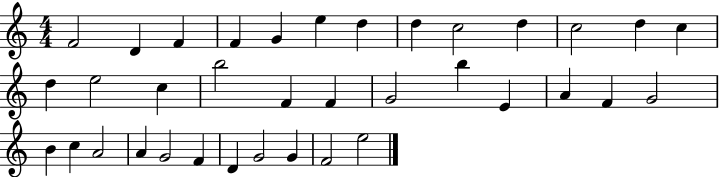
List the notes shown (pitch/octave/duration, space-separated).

F4/h D4/q F4/q F4/q G4/q E5/q D5/q D5/q C5/h D5/q C5/h D5/q C5/q D5/q E5/h C5/q B5/h F4/q F4/q G4/h B5/q E4/q A4/q F4/q G4/h B4/q C5/q A4/h A4/q G4/h F4/q D4/q G4/h G4/q F4/h E5/h